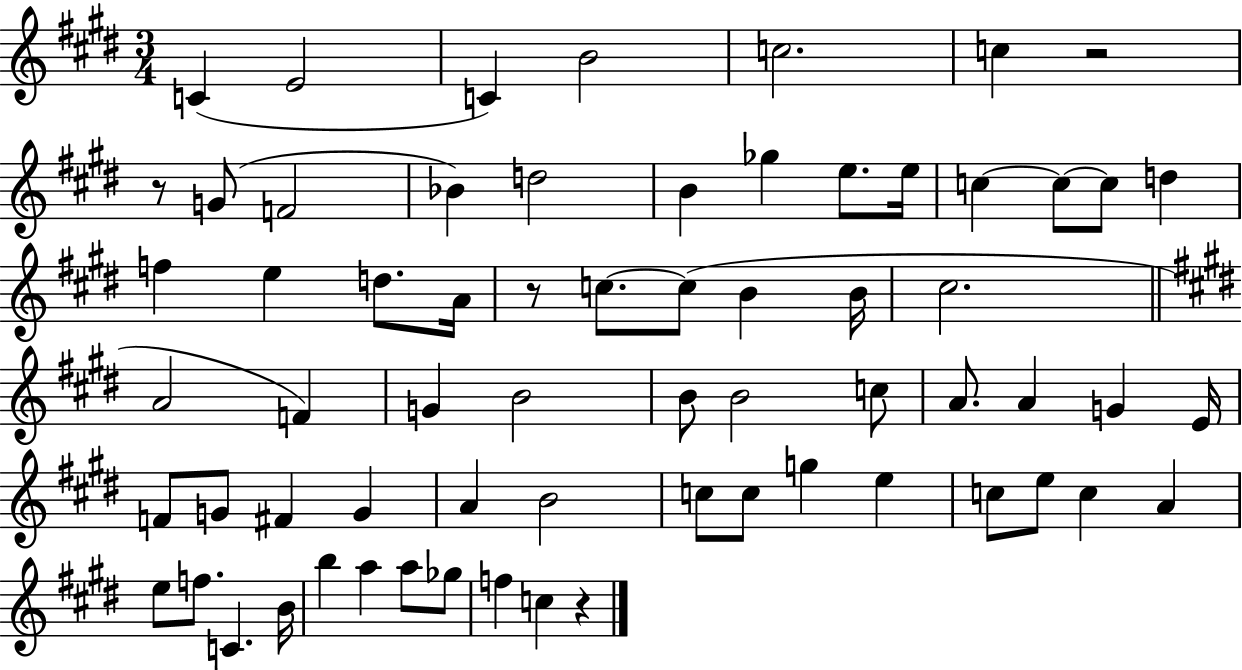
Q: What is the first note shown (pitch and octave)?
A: C4